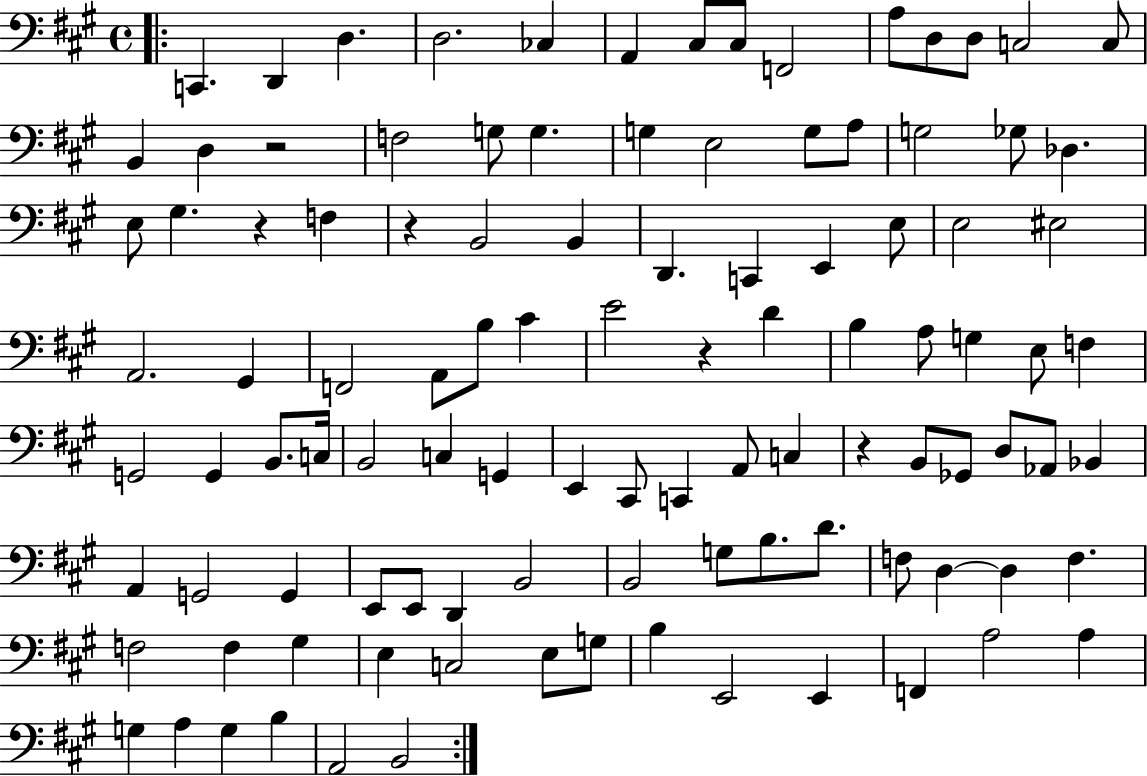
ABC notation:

X:1
T:
M:C
L:1/8
K:A clef=bass
|: =C,,3 D,,2 D,3 | D,6 _C,2 | A,,2 C, C, =F,,4 | A, D, D, =C,4 =C, |
B,,2 D,2 z4 | =F,4 =G, =G,3 | =G,2 E,4 =G, A, | =G,4 _G, _D,3 |
E, G,3 z2 =F,2 | z2 B,,4 B,,2 | D,,3 =C,,2 E,,2 E, | E,4 ^E,4 |
A,,6 G,,2 | =F,,4 A,, B, C2 | E4 z2 D2 | B,2 A, =G,2 E, =F,2 |
=G,,4 =G,,2 B,,3/2 =C,/2 | B,,4 =C,2 =G,,2 | E,,2 C,, =C,,2 A,, =C,2 | z2 B,, _G,, D, _A,, _B,,2 |
A,,2 =G,,4 =G,,2 | E,, E,, D,,2 B,,4 | B,,4 =G, B,3/2 D3/2 | =F, D,2- D,2 =F,3 |
=F,4 =F,2 G,2 | E,2 =C,4 E, =G, | B,2 E,,4 E,,2 | =F,,2 A,4 A,2 |
=G,2 A,2 =G,2 B,2 | A,,4 B,,4 :|